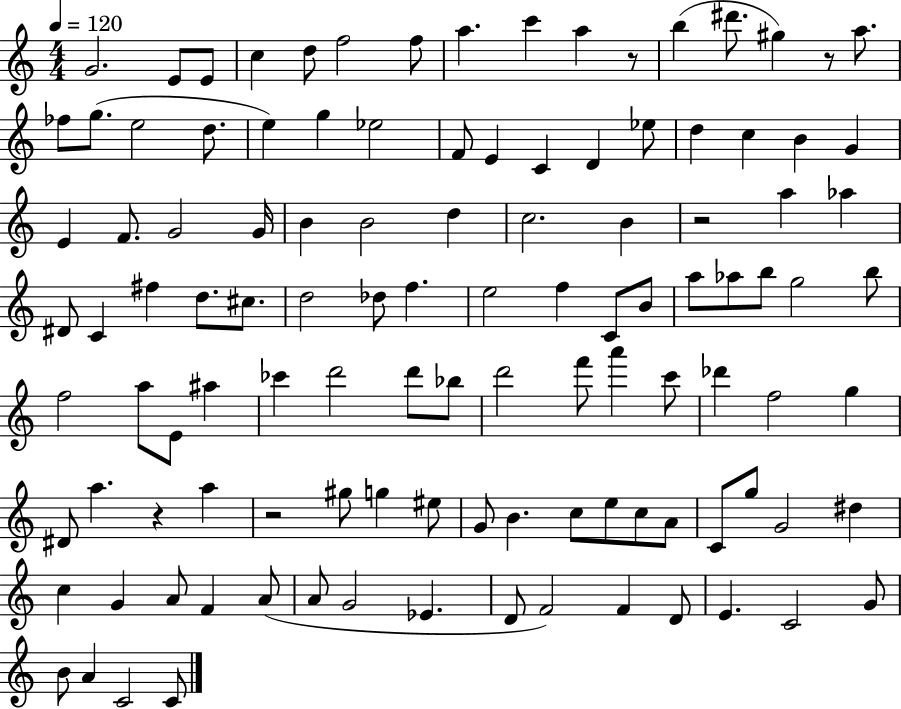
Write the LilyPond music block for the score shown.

{
  \clef treble
  \numericTimeSignature
  \time 4/4
  \key c \major
  \tempo 4 = 120
  g'2. e'8 e'8 | c''4 d''8 f''2 f''8 | a''4. c'''4 a''4 r8 | b''4( dis'''8. gis''4) r8 a''8. | \break fes''8 g''8.( e''2 d''8. | e''4) g''4 ees''2 | f'8 e'4 c'4 d'4 ees''8 | d''4 c''4 b'4 g'4 | \break e'4 f'8. g'2 g'16 | b'4 b'2 d''4 | c''2. b'4 | r2 a''4 aes''4 | \break dis'8 c'4 fis''4 d''8. cis''8. | d''2 des''8 f''4. | e''2 f''4 c'8 b'8 | a''8 aes''8 b''8 g''2 b''8 | \break f''2 a''8 e'8 ais''4 | ces'''4 d'''2 d'''8 bes''8 | d'''2 f'''8 a'''4 c'''8 | des'''4 f''2 g''4 | \break dis'8 a''4. r4 a''4 | r2 gis''8 g''4 eis''8 | g'8 b'4. c''8 e''8 c''8 a'8 | c'8 g''8 g'2 dis''4 | \break c''4 g'4 a'8 f'4 a'8( | a'8 g'2 ees'4. | d'8 f'2) f'4 d'8 | e'4. c'2 g'8 | \break b'8 a'4 c'2 c'8 | \bar "|."
}